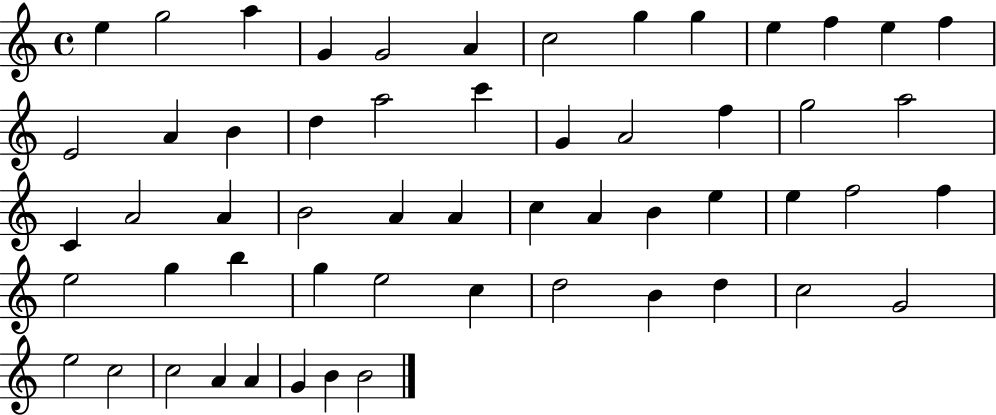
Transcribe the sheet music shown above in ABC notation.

X:1
T:
M:C
L:1/8
K:C
e2 g4 a2 | G2 G4 A2 | c4 g2 g2 | e2 f2 e2 f2 |
E4 A2 B2 | d2 a4 c'2 | G2 A4 f2 | g4 a4 |
C2 A4 A2 | B4 A2 A2 | c2 A2 B2 e2 | e2 f4 f2 |
e4 g2 b2 | g2 e4 c2 | d4 B2 d2 | c4 G4 |
e4 c4 | c4 A2 A2 | G2 B2 B4 |]